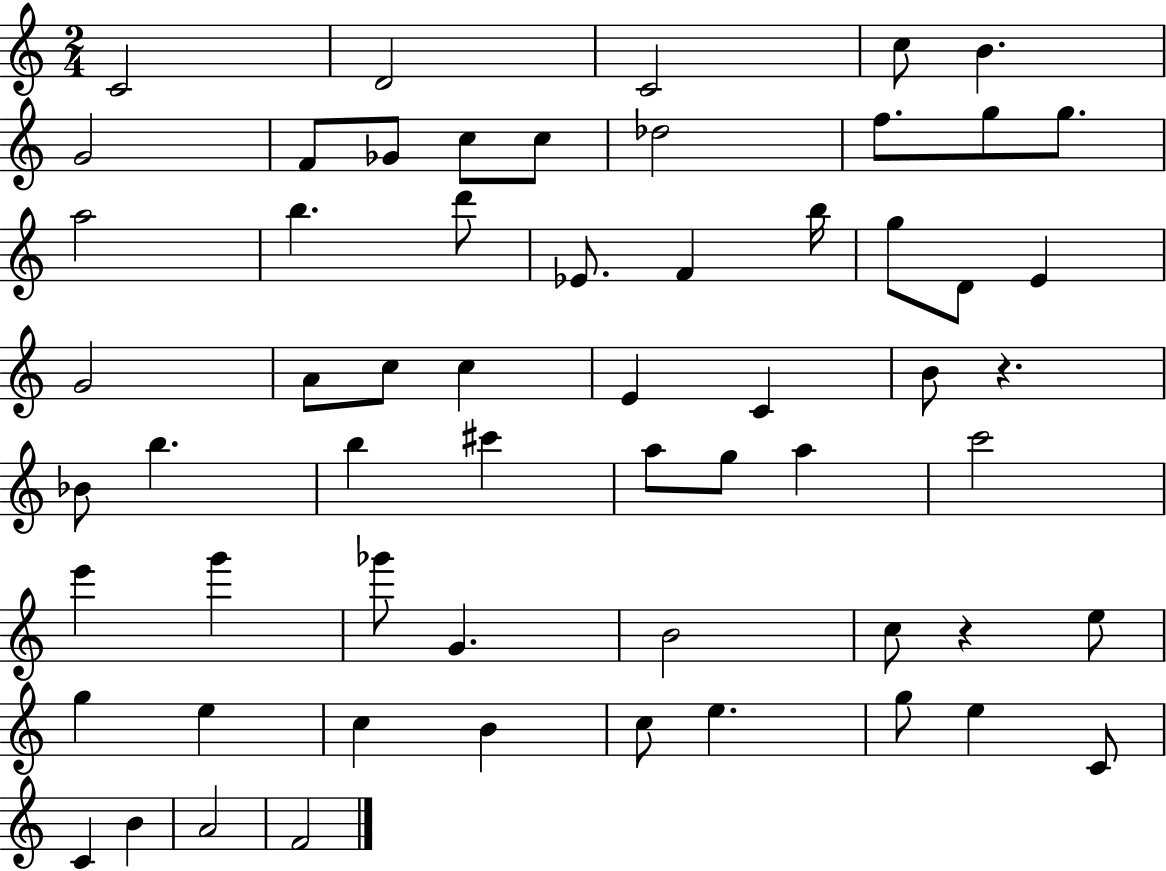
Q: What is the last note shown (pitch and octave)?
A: F4